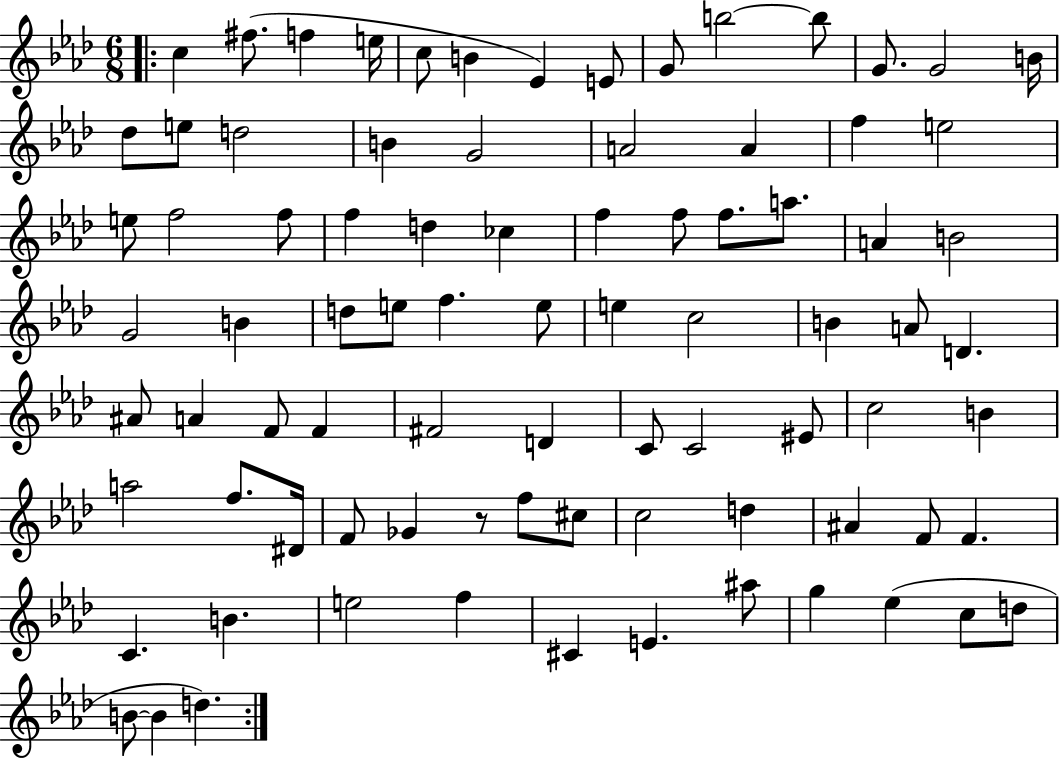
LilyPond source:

{
  \clef treble
  \numericTimeSignature
  \time 6/8
  \key aes \major
  \repeat volta 2 { \bar ".|:" c''4 fis''8.( f''4 e''16 | c''8 b'4 ees'4) e'8 | g'8 b''2~ b''8 | g'8. g'2 b'16 | \break des''8 e''8 d''2 | b'4 g'2 | a'2 a'4 | f''4 e''2 | \break e''8 f''2 f''8 | f''4 d''4 ces''4 | f''4 f''8 f''8. a''8. | a'4 b'2 | \break g'2 b'4 | d''8 e''8 f''4. e''8 | e''4 c''2 | b'4 a'8 d'4. | \break ais'8 a'4 f'8 f'4 | fis'2 d'4 | c'8 c'2 eis'8 | c''2 b'4 | \break a''2 f''8. dis'16 | f'8 ges'4 r8 f''8 cis''8 | c''2 d''4 | ais'4 f'8 f'4. | \break c'4. b'4. | e''2 f''4 | cis'4 e'4. ais''8 | g''4 ees''4( c''8 d''8 | \break b'8~ b'4 d''4.) | }
}